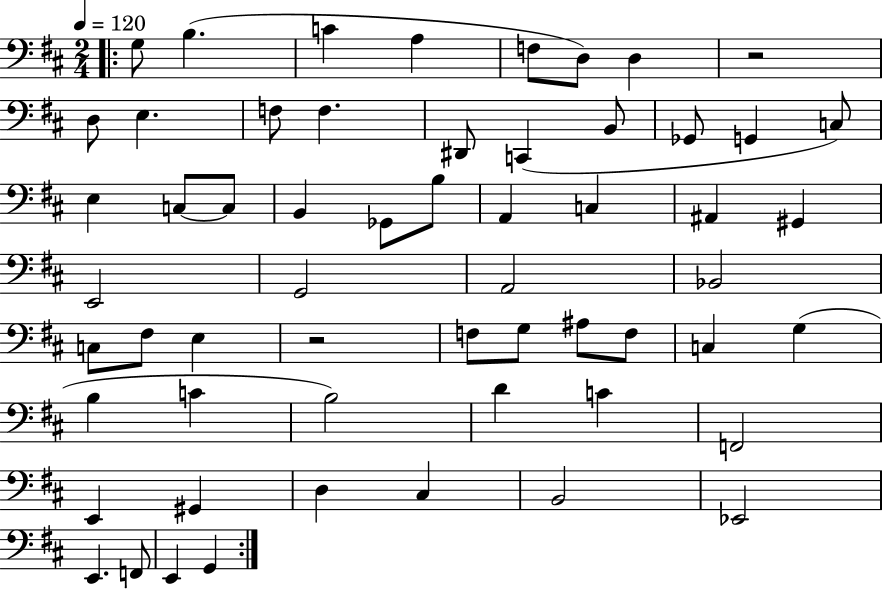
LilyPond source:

{
  \clef bass
  \numericTimeSignature
  \time 2/4
  \key d \major
  \tempo 4 = 120
  \repeat volta 2 { \bar ".|:" g8 b4.( | c'4 a4 | f8 d8) d4 | r2 | \break d8 e4. | f8 f4. | dis,8 c,4( b,8 | ges,8 g,4 c8) | \break e4 c8~ c8 | b,4 ges,8 b8 | a,4 c4 | ais,4 gis,4 | \break e,2 | g,2 | a,2 | bes,2 | \break c8 fis8 e4 | r2 | f8 g8 ais8 f8 | c4 g4( | \break b4 c'4 | b2) | d'4 c'4 | f,2 | \break e,4 gis,4 | d4 cis4 | b,2 | ees,2 | \break e,4. f,8 | e,4 g,4 | }
}